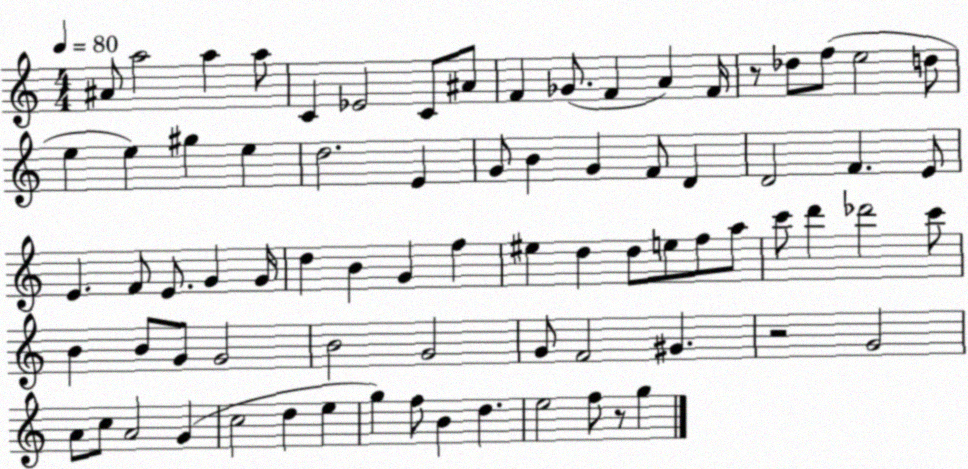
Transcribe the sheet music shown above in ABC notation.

X:1
T:
M:4/4
L:1/8
Q:1/4=80
K:C
^A =a4 =a2 =a | C2 _E4 C ^A | F2 (_G3/2 F2 A2) F/2 | z _d (f e4 =d |
e2 e2) ^g2 e2 | d6 E2 | G B2 G2 F D2 | D4 F3 E |
E3 F E3/2 G2 G/2 | d2 B2 G2 f2 | ^e2 d2 d =e f a | c' d'2 _d'4 c' |
B2 B G G4 | B4 G4 | G F4 ^G3 | z4 G4 |
A c A4 (G2 | c4 d2 e2 | g2) f B2 d3 | e4 f z g2 |]